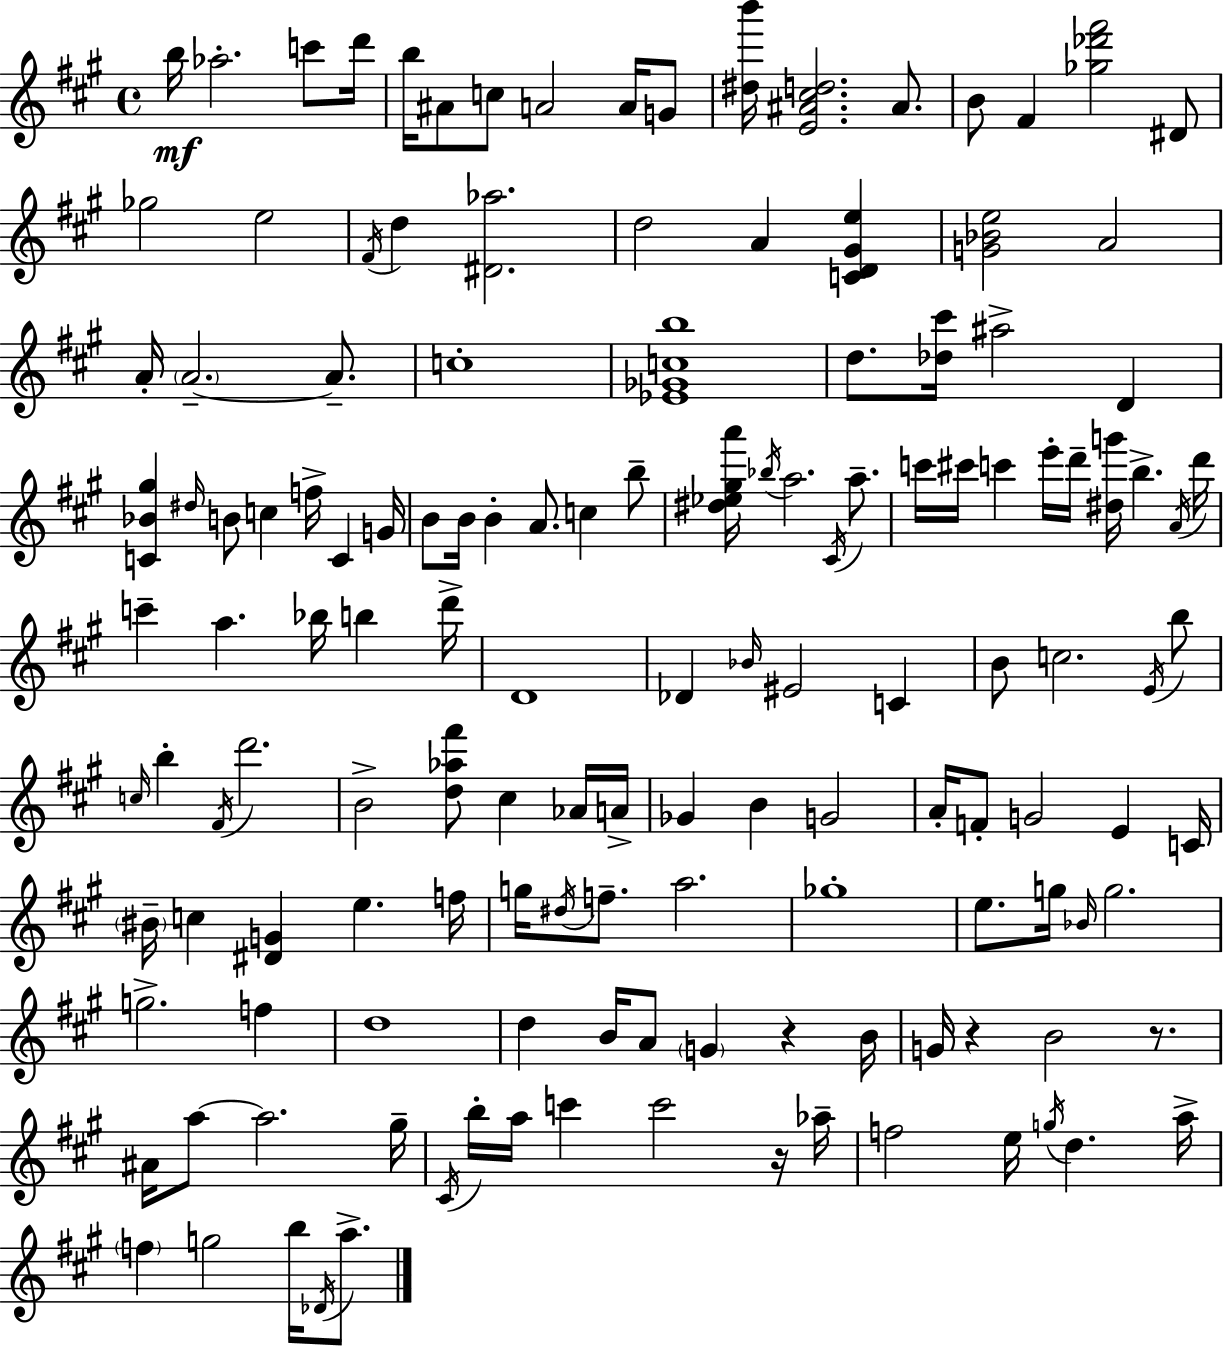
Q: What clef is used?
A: treble